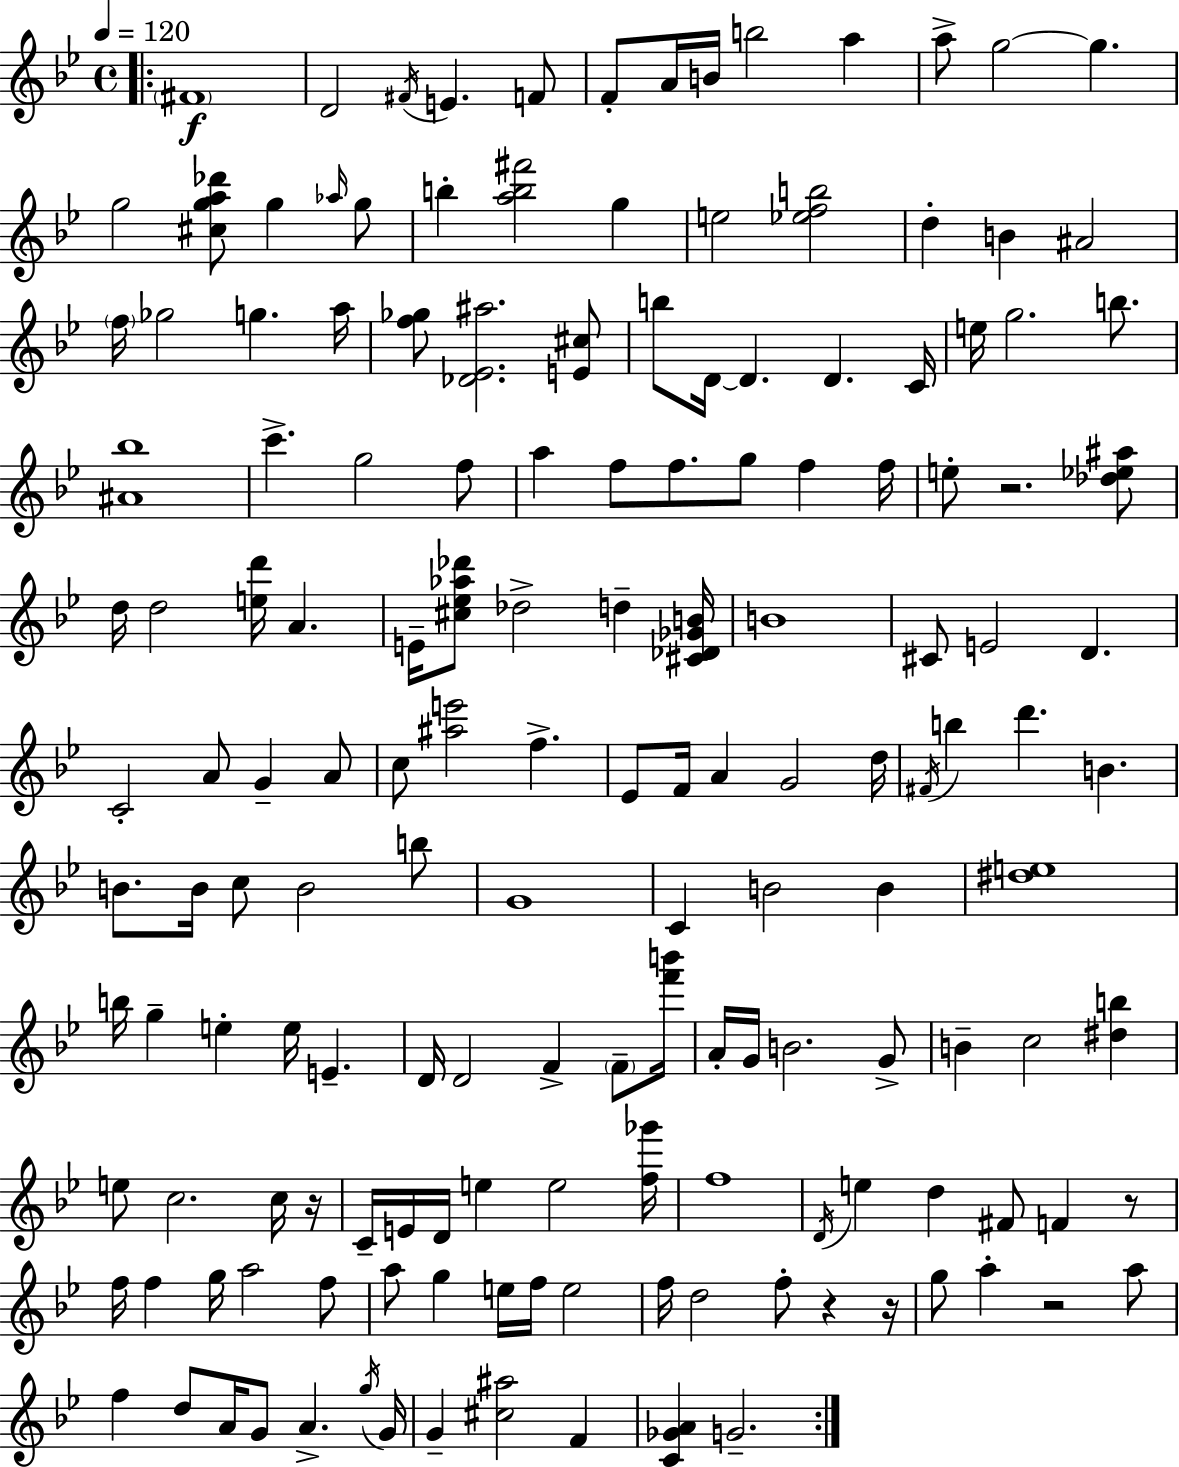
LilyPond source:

{
  \clef treble
  \time 4/4
  \defaultTimeSignature
  \key g \minor
  \tempo 4 = 120
  \repeat volta 2 { \bar ".|:" \parenthesize fis'1\f | d'2 \acciaccatura { fis'16 } e'4. f'8 | f'8-. a'16 b'16 b''2 a''4 | a''8-> g''2~ g''4. | \break g''2 <cis'' g'' a'' des'''>8 g''4 \grace { aes''16 } g''8 | b''4-. <a'' b'' fis'''>2 g''4 | e''2 <ees'' f'' b''>2 | d''4-. b'4 ais'2 | \break \parenthesize f''16 ges''2 g''4. a''16 | <f'' ges''>8 <des' ees' ais''>2. <e' cis''>8 | b''8 d'16~ d'4. d'4. c'16 | e''16 g''2. b''8. | \break <ais' bes''>1 | c'''4.-> g''2 f''8 | a''4 f''8 f''8. g''8 f''4 f''16 | e''8-. r2. <des'' ees'' ais''>8 | \break d''16 d''2 <e'' d'''>16 a'4. | e'16-- <cis'' ees'' aes'' des'''>8 des''2-> d''4-- <cis' des' ges' b'>16 | b'1 | cis'8 e'2 d'4. | \break c'2-. a'8 g'4-- a'8 | c''8 <ais'' e'''>2 f''4.-> | ees'8 f'16 a'4 g'2 d''16 | \acciaccatura { fis'16 } b''4 d'''4. b'4. | \break b'8. b'16 c''8 b'2 b''8 | g'1 | c'4 b'2 b'4 | <dis'' e''>1 | \break b''16 g''4-- e''4-. e''16 e'4.-- | d'16 d'2 f'4-> \parenthesize f'8-- <f''' b'''>16 | a'16-. g'16 b'2. g'8-> | b'4-- c''2 <dis'' b''>4 | \break e''8 c''2. c''16 r16 | c'16-- e'16 d'16 e''4 e''2 <f'' ges'''>16 | f''1 | \acciaccatura { d'16 } e''4 d''4 fis'8 f'4 r8 | \break f''16 f''4 g''16 a''2 f''8 | a''8 g''4 e''16 f''16 e''2 | f''16 d''2 f''8-. r4 r16 | g''8 a''4-. r2 a''8 | \break f''4 d''8 a'16 g'8 a'4.-> \acciaccatura { g''16 } g'16 | g'4-- <cis'' ais''>2 f'4 | <c' ges' a'>4 g'2.-- | }
}